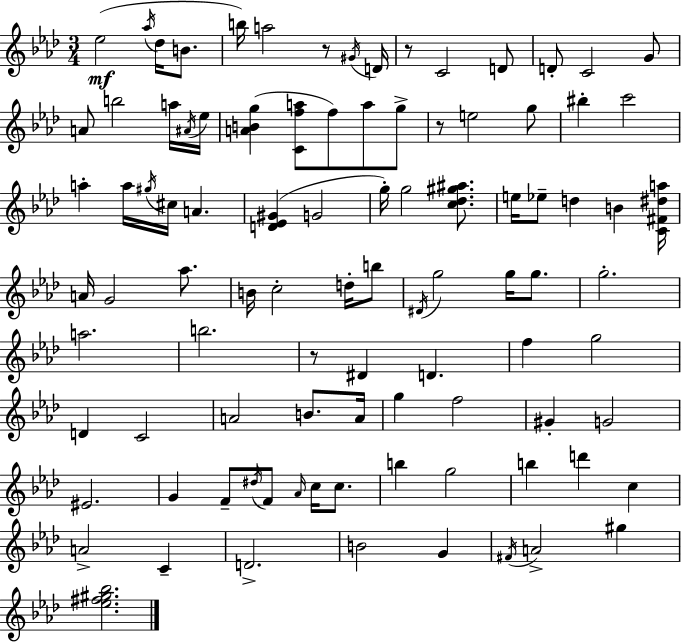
X:1
T:
M:3/4
L:1/8
K:Fm
(!mf!e4 {/a/2} d/2 =B3/2 | =b/2) =a4 z {/^G/2} =D/2 | z C4 =D | .=D C4 G |
=A =b4 =a/2 {/^A/2} e/2 | ([=A=Bg]2 [Cf=a] f) =a !accent!g | z =e4 g | .^b2 c'4 |
.=a2 =a/2 {/^g/2} ^c/2 =A3 | ([=DE^G]2 =G4 | .g/2) g4 [cd^g^a]3/2 | =e/2 !tenuto!_e =d2 =B2 [C^F^d=a]/2 |
=A/2 G4 _a3/2 | =B/2 .c4 .=d/2 =b | {/^D/2} g4 g/2 g3/2 | .g6 |
=a6 | =b6 | z ^D2 =D3 | f2 g4 |
=D2 C4 | =A4 =B3/2 =A/2 | g2 f4 | .^G2 =G4 |
^E6 | G2 !tenuto!F {/^d/2} F {A/2} c/2 c3/2 | =b2 g4 | =b2 =d'2 c2 |
!accent!=A4 !tenuto!C2 | !accent!=D6 | =B4 G2 | {/^F/2} !accent!=A4 ^g2 |
[e^f^gb]6 |]